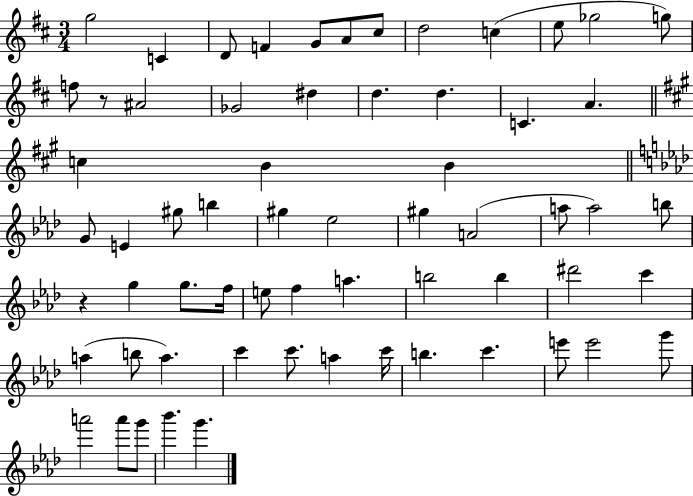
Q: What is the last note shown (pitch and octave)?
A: G6